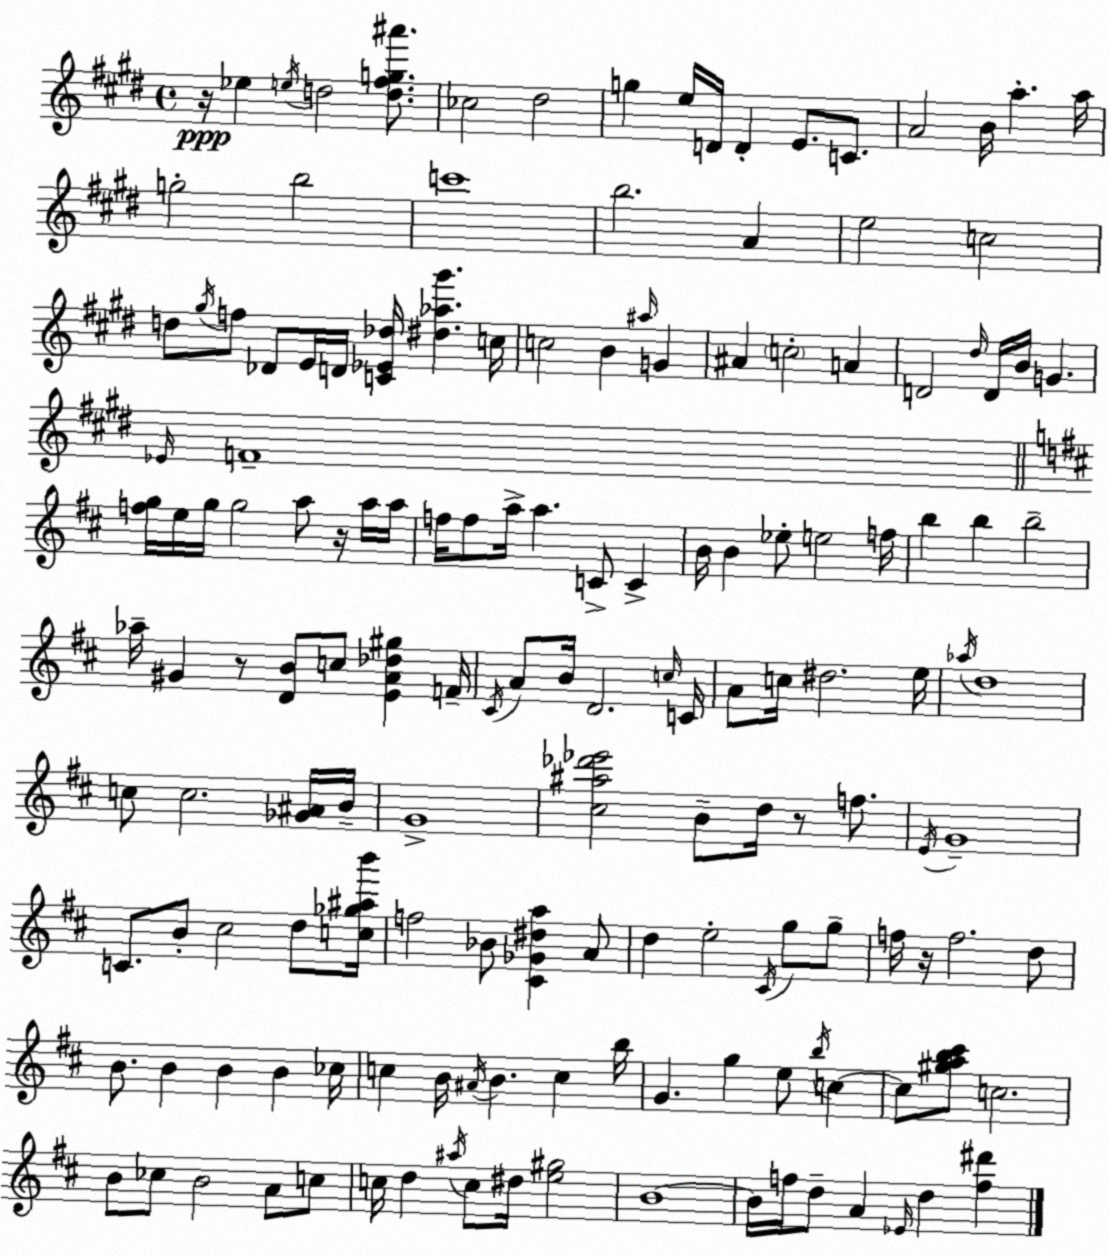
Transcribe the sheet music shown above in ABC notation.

X:1
T:
M:C
L:1/8
K:E
!ppp!z/2 _e2 {/=e/2} =d4 [=df=g^a']3/2 | _c4 d4 | =g2 e/2 =D/2 .=D2 E3/2 =C3/2 | A4 B/2 .a3 a/2 |
.=g4 b4 | =c'8 | b6 A2 | e4 =c4 |
=d {/g/2} =f _D E/2 =D/2 [=C_E_d]/2 [^d_ag']3 =c/2 | =c4 B2 {^a/2} =G2 | ^A2 .=c4 =A2 | =D4 {^d/2} =D/2 B/2 =G3 |
{_E/2} !tenuto!=F8 ||
K:Bm
[=fg]/2 e/2 g/2 g4 a z/2 a/2 a/2 | =f/2 =f !accent!a/2 a3 !accent!=C !accent!=C2 | B/2 B2 ._e =e4 =f/2 | b2 b2 !tenuto!b4 |
!tenuto!_a/2 ^G2 z [DB] =c [E=A_d^g]2 !tenuto!=F/2 | {/C/2} A B/2 D6 {=c/2} =C/2 | A =c/2 ^d6 e/2 | {/_a/2} d8 |
=c =c6 [_G^A]/2 !tenuto!B/2 | !accent!G8 | [c^a_d'_e']4 !tenuto!B =d/2 z =f3/2 | {/E/2} !tenuto!G8 |
=C3/2 .B ^c4 d [=c_g^ab']/2 | =f4 _B [C_G^da]2 A | d2 .e4 {/C/2} g !tenuto!g | =f/2 z/2 =f6 d |
B3/2 B2 B2 B2 _c/2 | =c2 B/2 {/^A/2} B3 =c2 b/2 | G3 g2 e {/b/2} =c2- | =c [^gab^c'] =c6 |
B _c B4 A =c | =c/2 d2 {/^a/2} =c ^d/2 [e^g]4 | B8- | B/2 =f/2 !tenuto!d A2 {_E/2} d2 [=f^d']2 |]